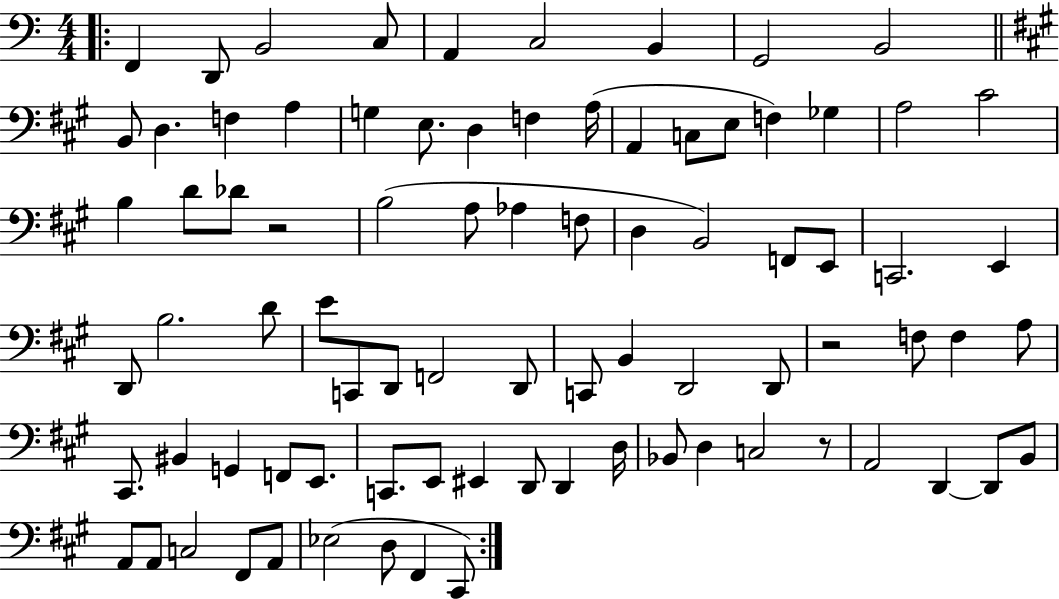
{
  \clef bass
  \numericTimeSignature
  \time 4/4
  \key c \major
  \repeat volta 2 { \bar ".|:" f,4 d,8 b,2 c8 | a,4 c2 b,4 | g,2 b,2 | \bar "||" \break \key a \major b,8 d4. f4 a4 | g4 e8. d4 f4 a16( | a,4 c8 e8 f4) ges4 | a2 cis'2 | \break b4 d'8 des'8 r2 | b2( a8 aes4 f8 | d4 b,2) f,8 e,8 | c,2. e,4 | \break d,8 b2. d'8 | e'8 c,8 d,8 f,2 d,8 | c,8 b,4 d,2 d,8 | r2 f8 f4 a8 | \break cis,8. bis,4 g,4 f,8 e,8. | c,8. e,8 eis,4 d,8 d,4 d16 | bes,8 d4 c2 r8 | a,2 d,4~ d,8 b,8 | \break a,8 a,8 c2 fis,8 a,8 | ees2( d8 fis,4 cis,8) | }
}